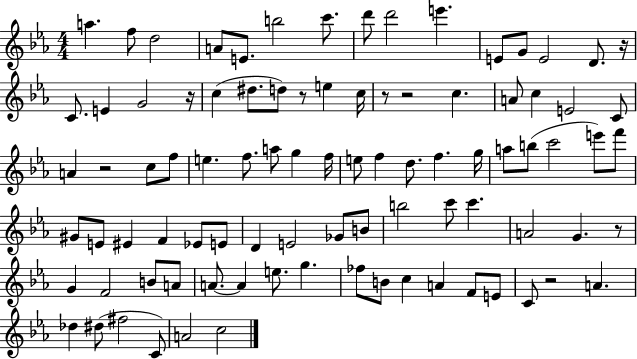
{
  \clef treble
  \numericTimeSignature
  \time 4/4
  \key ees \major
  a''4. f''8 d''2 | a'8 e'8. b''2 c'''8. | d'''8 d'''2 e'''4. | e'8 g'8 e'2 d'8. r16 | \break c'8. e'4 g'2 r16 | c''4( dis''8. d''8) r8 e''4 c''16 | r8 r2 c''4. | a'8 c''4 e'2 c'8 | \break a'4 r2 c''8 f''8 | e''4. f''8. a''8 g''4 f''16 | e''8 f''4 d''8. f''4. g''16 | a''8 b''8( c'''2 e'''8) f'''8 | \break gis'8 e'8 eis'4 f'4 ees'8 e'8 | d'4 e'2 ges'8 b'8 | b''2 c'''8 c'''4. | a'2 g'4. r8 | \break g'4 f'2 b'8 a'8 | a'8.~ a'4 e''8. g''4. | fes''8 b'8 c''4 a'4 f'8 e'8 | c'8 r2 a'4. | \break des''4 dis''8( fis''2 c'8) | a'2 c''2 | \bar "|."
}